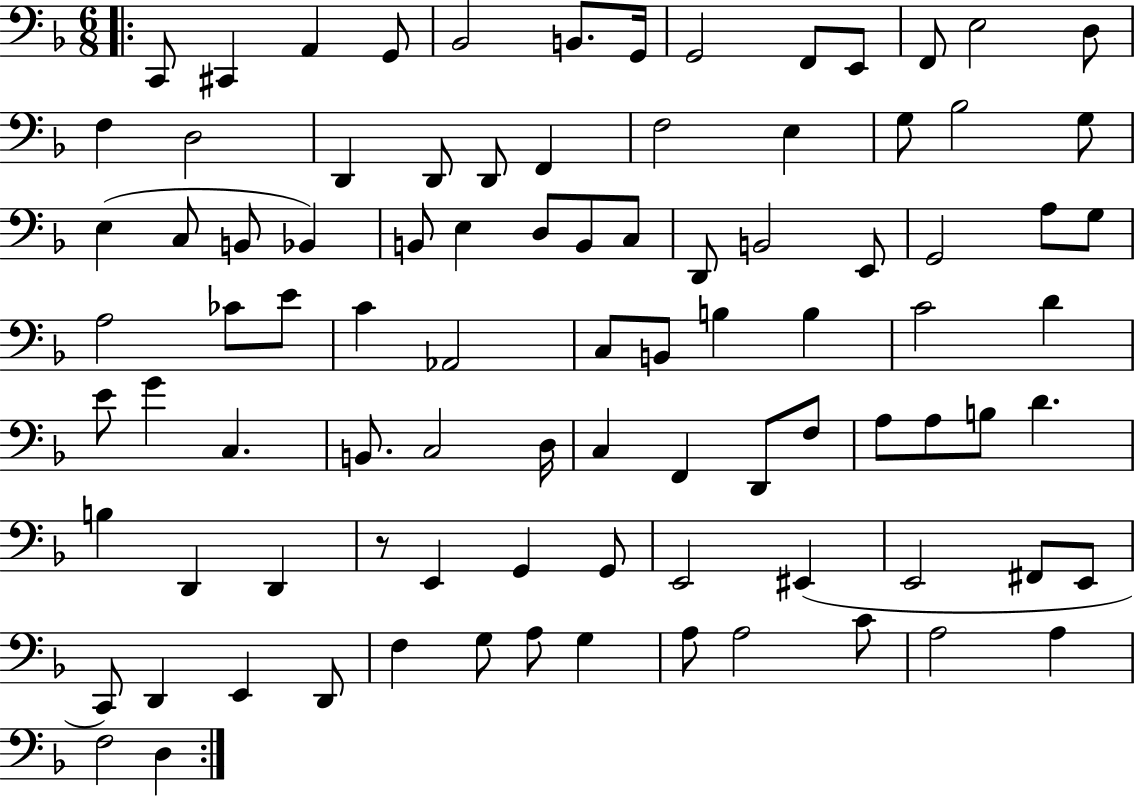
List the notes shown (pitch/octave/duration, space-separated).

C2/e C#2/q A2/q G2/e Bb2/h B2/e. G2/s G2/h F2/e E2/e F2/e E3/h D3/e F3/q D3/h D2/q D2/e D2/e F2/q F3/h E3/q G3/e Bb3/h G3/e E3/q C3/e B2/e Bb2/q B2/e E3/q D3/e B2/e C3/e D2/e B2/h E2/e G2/h A3/e G3/e A3/h Cb4/e E4/e C4/q Ab2/h C3/e B2/e B3/q B3/q C4/h D4/q E4/e G4/q C3/q. B2/e. C3/h D3/s C3/q F2/q D2/e F3/e A3/e A3/e B3/e D4/q. B3/q D2/q D2/q R/e E2/q G2/q G2/e E2/h E#2/q E2/h F#2/e E2/e C2/e D2/q E2/q D2/e F3/q G3/e A3/e G3/q A3/e A3/h C4/e A3/h A3/q F3/h D3/q